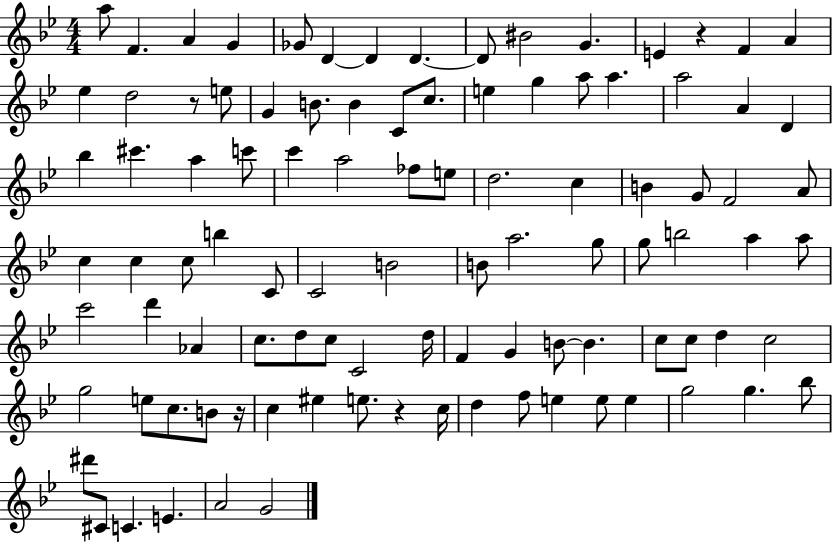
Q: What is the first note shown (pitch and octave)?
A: A5